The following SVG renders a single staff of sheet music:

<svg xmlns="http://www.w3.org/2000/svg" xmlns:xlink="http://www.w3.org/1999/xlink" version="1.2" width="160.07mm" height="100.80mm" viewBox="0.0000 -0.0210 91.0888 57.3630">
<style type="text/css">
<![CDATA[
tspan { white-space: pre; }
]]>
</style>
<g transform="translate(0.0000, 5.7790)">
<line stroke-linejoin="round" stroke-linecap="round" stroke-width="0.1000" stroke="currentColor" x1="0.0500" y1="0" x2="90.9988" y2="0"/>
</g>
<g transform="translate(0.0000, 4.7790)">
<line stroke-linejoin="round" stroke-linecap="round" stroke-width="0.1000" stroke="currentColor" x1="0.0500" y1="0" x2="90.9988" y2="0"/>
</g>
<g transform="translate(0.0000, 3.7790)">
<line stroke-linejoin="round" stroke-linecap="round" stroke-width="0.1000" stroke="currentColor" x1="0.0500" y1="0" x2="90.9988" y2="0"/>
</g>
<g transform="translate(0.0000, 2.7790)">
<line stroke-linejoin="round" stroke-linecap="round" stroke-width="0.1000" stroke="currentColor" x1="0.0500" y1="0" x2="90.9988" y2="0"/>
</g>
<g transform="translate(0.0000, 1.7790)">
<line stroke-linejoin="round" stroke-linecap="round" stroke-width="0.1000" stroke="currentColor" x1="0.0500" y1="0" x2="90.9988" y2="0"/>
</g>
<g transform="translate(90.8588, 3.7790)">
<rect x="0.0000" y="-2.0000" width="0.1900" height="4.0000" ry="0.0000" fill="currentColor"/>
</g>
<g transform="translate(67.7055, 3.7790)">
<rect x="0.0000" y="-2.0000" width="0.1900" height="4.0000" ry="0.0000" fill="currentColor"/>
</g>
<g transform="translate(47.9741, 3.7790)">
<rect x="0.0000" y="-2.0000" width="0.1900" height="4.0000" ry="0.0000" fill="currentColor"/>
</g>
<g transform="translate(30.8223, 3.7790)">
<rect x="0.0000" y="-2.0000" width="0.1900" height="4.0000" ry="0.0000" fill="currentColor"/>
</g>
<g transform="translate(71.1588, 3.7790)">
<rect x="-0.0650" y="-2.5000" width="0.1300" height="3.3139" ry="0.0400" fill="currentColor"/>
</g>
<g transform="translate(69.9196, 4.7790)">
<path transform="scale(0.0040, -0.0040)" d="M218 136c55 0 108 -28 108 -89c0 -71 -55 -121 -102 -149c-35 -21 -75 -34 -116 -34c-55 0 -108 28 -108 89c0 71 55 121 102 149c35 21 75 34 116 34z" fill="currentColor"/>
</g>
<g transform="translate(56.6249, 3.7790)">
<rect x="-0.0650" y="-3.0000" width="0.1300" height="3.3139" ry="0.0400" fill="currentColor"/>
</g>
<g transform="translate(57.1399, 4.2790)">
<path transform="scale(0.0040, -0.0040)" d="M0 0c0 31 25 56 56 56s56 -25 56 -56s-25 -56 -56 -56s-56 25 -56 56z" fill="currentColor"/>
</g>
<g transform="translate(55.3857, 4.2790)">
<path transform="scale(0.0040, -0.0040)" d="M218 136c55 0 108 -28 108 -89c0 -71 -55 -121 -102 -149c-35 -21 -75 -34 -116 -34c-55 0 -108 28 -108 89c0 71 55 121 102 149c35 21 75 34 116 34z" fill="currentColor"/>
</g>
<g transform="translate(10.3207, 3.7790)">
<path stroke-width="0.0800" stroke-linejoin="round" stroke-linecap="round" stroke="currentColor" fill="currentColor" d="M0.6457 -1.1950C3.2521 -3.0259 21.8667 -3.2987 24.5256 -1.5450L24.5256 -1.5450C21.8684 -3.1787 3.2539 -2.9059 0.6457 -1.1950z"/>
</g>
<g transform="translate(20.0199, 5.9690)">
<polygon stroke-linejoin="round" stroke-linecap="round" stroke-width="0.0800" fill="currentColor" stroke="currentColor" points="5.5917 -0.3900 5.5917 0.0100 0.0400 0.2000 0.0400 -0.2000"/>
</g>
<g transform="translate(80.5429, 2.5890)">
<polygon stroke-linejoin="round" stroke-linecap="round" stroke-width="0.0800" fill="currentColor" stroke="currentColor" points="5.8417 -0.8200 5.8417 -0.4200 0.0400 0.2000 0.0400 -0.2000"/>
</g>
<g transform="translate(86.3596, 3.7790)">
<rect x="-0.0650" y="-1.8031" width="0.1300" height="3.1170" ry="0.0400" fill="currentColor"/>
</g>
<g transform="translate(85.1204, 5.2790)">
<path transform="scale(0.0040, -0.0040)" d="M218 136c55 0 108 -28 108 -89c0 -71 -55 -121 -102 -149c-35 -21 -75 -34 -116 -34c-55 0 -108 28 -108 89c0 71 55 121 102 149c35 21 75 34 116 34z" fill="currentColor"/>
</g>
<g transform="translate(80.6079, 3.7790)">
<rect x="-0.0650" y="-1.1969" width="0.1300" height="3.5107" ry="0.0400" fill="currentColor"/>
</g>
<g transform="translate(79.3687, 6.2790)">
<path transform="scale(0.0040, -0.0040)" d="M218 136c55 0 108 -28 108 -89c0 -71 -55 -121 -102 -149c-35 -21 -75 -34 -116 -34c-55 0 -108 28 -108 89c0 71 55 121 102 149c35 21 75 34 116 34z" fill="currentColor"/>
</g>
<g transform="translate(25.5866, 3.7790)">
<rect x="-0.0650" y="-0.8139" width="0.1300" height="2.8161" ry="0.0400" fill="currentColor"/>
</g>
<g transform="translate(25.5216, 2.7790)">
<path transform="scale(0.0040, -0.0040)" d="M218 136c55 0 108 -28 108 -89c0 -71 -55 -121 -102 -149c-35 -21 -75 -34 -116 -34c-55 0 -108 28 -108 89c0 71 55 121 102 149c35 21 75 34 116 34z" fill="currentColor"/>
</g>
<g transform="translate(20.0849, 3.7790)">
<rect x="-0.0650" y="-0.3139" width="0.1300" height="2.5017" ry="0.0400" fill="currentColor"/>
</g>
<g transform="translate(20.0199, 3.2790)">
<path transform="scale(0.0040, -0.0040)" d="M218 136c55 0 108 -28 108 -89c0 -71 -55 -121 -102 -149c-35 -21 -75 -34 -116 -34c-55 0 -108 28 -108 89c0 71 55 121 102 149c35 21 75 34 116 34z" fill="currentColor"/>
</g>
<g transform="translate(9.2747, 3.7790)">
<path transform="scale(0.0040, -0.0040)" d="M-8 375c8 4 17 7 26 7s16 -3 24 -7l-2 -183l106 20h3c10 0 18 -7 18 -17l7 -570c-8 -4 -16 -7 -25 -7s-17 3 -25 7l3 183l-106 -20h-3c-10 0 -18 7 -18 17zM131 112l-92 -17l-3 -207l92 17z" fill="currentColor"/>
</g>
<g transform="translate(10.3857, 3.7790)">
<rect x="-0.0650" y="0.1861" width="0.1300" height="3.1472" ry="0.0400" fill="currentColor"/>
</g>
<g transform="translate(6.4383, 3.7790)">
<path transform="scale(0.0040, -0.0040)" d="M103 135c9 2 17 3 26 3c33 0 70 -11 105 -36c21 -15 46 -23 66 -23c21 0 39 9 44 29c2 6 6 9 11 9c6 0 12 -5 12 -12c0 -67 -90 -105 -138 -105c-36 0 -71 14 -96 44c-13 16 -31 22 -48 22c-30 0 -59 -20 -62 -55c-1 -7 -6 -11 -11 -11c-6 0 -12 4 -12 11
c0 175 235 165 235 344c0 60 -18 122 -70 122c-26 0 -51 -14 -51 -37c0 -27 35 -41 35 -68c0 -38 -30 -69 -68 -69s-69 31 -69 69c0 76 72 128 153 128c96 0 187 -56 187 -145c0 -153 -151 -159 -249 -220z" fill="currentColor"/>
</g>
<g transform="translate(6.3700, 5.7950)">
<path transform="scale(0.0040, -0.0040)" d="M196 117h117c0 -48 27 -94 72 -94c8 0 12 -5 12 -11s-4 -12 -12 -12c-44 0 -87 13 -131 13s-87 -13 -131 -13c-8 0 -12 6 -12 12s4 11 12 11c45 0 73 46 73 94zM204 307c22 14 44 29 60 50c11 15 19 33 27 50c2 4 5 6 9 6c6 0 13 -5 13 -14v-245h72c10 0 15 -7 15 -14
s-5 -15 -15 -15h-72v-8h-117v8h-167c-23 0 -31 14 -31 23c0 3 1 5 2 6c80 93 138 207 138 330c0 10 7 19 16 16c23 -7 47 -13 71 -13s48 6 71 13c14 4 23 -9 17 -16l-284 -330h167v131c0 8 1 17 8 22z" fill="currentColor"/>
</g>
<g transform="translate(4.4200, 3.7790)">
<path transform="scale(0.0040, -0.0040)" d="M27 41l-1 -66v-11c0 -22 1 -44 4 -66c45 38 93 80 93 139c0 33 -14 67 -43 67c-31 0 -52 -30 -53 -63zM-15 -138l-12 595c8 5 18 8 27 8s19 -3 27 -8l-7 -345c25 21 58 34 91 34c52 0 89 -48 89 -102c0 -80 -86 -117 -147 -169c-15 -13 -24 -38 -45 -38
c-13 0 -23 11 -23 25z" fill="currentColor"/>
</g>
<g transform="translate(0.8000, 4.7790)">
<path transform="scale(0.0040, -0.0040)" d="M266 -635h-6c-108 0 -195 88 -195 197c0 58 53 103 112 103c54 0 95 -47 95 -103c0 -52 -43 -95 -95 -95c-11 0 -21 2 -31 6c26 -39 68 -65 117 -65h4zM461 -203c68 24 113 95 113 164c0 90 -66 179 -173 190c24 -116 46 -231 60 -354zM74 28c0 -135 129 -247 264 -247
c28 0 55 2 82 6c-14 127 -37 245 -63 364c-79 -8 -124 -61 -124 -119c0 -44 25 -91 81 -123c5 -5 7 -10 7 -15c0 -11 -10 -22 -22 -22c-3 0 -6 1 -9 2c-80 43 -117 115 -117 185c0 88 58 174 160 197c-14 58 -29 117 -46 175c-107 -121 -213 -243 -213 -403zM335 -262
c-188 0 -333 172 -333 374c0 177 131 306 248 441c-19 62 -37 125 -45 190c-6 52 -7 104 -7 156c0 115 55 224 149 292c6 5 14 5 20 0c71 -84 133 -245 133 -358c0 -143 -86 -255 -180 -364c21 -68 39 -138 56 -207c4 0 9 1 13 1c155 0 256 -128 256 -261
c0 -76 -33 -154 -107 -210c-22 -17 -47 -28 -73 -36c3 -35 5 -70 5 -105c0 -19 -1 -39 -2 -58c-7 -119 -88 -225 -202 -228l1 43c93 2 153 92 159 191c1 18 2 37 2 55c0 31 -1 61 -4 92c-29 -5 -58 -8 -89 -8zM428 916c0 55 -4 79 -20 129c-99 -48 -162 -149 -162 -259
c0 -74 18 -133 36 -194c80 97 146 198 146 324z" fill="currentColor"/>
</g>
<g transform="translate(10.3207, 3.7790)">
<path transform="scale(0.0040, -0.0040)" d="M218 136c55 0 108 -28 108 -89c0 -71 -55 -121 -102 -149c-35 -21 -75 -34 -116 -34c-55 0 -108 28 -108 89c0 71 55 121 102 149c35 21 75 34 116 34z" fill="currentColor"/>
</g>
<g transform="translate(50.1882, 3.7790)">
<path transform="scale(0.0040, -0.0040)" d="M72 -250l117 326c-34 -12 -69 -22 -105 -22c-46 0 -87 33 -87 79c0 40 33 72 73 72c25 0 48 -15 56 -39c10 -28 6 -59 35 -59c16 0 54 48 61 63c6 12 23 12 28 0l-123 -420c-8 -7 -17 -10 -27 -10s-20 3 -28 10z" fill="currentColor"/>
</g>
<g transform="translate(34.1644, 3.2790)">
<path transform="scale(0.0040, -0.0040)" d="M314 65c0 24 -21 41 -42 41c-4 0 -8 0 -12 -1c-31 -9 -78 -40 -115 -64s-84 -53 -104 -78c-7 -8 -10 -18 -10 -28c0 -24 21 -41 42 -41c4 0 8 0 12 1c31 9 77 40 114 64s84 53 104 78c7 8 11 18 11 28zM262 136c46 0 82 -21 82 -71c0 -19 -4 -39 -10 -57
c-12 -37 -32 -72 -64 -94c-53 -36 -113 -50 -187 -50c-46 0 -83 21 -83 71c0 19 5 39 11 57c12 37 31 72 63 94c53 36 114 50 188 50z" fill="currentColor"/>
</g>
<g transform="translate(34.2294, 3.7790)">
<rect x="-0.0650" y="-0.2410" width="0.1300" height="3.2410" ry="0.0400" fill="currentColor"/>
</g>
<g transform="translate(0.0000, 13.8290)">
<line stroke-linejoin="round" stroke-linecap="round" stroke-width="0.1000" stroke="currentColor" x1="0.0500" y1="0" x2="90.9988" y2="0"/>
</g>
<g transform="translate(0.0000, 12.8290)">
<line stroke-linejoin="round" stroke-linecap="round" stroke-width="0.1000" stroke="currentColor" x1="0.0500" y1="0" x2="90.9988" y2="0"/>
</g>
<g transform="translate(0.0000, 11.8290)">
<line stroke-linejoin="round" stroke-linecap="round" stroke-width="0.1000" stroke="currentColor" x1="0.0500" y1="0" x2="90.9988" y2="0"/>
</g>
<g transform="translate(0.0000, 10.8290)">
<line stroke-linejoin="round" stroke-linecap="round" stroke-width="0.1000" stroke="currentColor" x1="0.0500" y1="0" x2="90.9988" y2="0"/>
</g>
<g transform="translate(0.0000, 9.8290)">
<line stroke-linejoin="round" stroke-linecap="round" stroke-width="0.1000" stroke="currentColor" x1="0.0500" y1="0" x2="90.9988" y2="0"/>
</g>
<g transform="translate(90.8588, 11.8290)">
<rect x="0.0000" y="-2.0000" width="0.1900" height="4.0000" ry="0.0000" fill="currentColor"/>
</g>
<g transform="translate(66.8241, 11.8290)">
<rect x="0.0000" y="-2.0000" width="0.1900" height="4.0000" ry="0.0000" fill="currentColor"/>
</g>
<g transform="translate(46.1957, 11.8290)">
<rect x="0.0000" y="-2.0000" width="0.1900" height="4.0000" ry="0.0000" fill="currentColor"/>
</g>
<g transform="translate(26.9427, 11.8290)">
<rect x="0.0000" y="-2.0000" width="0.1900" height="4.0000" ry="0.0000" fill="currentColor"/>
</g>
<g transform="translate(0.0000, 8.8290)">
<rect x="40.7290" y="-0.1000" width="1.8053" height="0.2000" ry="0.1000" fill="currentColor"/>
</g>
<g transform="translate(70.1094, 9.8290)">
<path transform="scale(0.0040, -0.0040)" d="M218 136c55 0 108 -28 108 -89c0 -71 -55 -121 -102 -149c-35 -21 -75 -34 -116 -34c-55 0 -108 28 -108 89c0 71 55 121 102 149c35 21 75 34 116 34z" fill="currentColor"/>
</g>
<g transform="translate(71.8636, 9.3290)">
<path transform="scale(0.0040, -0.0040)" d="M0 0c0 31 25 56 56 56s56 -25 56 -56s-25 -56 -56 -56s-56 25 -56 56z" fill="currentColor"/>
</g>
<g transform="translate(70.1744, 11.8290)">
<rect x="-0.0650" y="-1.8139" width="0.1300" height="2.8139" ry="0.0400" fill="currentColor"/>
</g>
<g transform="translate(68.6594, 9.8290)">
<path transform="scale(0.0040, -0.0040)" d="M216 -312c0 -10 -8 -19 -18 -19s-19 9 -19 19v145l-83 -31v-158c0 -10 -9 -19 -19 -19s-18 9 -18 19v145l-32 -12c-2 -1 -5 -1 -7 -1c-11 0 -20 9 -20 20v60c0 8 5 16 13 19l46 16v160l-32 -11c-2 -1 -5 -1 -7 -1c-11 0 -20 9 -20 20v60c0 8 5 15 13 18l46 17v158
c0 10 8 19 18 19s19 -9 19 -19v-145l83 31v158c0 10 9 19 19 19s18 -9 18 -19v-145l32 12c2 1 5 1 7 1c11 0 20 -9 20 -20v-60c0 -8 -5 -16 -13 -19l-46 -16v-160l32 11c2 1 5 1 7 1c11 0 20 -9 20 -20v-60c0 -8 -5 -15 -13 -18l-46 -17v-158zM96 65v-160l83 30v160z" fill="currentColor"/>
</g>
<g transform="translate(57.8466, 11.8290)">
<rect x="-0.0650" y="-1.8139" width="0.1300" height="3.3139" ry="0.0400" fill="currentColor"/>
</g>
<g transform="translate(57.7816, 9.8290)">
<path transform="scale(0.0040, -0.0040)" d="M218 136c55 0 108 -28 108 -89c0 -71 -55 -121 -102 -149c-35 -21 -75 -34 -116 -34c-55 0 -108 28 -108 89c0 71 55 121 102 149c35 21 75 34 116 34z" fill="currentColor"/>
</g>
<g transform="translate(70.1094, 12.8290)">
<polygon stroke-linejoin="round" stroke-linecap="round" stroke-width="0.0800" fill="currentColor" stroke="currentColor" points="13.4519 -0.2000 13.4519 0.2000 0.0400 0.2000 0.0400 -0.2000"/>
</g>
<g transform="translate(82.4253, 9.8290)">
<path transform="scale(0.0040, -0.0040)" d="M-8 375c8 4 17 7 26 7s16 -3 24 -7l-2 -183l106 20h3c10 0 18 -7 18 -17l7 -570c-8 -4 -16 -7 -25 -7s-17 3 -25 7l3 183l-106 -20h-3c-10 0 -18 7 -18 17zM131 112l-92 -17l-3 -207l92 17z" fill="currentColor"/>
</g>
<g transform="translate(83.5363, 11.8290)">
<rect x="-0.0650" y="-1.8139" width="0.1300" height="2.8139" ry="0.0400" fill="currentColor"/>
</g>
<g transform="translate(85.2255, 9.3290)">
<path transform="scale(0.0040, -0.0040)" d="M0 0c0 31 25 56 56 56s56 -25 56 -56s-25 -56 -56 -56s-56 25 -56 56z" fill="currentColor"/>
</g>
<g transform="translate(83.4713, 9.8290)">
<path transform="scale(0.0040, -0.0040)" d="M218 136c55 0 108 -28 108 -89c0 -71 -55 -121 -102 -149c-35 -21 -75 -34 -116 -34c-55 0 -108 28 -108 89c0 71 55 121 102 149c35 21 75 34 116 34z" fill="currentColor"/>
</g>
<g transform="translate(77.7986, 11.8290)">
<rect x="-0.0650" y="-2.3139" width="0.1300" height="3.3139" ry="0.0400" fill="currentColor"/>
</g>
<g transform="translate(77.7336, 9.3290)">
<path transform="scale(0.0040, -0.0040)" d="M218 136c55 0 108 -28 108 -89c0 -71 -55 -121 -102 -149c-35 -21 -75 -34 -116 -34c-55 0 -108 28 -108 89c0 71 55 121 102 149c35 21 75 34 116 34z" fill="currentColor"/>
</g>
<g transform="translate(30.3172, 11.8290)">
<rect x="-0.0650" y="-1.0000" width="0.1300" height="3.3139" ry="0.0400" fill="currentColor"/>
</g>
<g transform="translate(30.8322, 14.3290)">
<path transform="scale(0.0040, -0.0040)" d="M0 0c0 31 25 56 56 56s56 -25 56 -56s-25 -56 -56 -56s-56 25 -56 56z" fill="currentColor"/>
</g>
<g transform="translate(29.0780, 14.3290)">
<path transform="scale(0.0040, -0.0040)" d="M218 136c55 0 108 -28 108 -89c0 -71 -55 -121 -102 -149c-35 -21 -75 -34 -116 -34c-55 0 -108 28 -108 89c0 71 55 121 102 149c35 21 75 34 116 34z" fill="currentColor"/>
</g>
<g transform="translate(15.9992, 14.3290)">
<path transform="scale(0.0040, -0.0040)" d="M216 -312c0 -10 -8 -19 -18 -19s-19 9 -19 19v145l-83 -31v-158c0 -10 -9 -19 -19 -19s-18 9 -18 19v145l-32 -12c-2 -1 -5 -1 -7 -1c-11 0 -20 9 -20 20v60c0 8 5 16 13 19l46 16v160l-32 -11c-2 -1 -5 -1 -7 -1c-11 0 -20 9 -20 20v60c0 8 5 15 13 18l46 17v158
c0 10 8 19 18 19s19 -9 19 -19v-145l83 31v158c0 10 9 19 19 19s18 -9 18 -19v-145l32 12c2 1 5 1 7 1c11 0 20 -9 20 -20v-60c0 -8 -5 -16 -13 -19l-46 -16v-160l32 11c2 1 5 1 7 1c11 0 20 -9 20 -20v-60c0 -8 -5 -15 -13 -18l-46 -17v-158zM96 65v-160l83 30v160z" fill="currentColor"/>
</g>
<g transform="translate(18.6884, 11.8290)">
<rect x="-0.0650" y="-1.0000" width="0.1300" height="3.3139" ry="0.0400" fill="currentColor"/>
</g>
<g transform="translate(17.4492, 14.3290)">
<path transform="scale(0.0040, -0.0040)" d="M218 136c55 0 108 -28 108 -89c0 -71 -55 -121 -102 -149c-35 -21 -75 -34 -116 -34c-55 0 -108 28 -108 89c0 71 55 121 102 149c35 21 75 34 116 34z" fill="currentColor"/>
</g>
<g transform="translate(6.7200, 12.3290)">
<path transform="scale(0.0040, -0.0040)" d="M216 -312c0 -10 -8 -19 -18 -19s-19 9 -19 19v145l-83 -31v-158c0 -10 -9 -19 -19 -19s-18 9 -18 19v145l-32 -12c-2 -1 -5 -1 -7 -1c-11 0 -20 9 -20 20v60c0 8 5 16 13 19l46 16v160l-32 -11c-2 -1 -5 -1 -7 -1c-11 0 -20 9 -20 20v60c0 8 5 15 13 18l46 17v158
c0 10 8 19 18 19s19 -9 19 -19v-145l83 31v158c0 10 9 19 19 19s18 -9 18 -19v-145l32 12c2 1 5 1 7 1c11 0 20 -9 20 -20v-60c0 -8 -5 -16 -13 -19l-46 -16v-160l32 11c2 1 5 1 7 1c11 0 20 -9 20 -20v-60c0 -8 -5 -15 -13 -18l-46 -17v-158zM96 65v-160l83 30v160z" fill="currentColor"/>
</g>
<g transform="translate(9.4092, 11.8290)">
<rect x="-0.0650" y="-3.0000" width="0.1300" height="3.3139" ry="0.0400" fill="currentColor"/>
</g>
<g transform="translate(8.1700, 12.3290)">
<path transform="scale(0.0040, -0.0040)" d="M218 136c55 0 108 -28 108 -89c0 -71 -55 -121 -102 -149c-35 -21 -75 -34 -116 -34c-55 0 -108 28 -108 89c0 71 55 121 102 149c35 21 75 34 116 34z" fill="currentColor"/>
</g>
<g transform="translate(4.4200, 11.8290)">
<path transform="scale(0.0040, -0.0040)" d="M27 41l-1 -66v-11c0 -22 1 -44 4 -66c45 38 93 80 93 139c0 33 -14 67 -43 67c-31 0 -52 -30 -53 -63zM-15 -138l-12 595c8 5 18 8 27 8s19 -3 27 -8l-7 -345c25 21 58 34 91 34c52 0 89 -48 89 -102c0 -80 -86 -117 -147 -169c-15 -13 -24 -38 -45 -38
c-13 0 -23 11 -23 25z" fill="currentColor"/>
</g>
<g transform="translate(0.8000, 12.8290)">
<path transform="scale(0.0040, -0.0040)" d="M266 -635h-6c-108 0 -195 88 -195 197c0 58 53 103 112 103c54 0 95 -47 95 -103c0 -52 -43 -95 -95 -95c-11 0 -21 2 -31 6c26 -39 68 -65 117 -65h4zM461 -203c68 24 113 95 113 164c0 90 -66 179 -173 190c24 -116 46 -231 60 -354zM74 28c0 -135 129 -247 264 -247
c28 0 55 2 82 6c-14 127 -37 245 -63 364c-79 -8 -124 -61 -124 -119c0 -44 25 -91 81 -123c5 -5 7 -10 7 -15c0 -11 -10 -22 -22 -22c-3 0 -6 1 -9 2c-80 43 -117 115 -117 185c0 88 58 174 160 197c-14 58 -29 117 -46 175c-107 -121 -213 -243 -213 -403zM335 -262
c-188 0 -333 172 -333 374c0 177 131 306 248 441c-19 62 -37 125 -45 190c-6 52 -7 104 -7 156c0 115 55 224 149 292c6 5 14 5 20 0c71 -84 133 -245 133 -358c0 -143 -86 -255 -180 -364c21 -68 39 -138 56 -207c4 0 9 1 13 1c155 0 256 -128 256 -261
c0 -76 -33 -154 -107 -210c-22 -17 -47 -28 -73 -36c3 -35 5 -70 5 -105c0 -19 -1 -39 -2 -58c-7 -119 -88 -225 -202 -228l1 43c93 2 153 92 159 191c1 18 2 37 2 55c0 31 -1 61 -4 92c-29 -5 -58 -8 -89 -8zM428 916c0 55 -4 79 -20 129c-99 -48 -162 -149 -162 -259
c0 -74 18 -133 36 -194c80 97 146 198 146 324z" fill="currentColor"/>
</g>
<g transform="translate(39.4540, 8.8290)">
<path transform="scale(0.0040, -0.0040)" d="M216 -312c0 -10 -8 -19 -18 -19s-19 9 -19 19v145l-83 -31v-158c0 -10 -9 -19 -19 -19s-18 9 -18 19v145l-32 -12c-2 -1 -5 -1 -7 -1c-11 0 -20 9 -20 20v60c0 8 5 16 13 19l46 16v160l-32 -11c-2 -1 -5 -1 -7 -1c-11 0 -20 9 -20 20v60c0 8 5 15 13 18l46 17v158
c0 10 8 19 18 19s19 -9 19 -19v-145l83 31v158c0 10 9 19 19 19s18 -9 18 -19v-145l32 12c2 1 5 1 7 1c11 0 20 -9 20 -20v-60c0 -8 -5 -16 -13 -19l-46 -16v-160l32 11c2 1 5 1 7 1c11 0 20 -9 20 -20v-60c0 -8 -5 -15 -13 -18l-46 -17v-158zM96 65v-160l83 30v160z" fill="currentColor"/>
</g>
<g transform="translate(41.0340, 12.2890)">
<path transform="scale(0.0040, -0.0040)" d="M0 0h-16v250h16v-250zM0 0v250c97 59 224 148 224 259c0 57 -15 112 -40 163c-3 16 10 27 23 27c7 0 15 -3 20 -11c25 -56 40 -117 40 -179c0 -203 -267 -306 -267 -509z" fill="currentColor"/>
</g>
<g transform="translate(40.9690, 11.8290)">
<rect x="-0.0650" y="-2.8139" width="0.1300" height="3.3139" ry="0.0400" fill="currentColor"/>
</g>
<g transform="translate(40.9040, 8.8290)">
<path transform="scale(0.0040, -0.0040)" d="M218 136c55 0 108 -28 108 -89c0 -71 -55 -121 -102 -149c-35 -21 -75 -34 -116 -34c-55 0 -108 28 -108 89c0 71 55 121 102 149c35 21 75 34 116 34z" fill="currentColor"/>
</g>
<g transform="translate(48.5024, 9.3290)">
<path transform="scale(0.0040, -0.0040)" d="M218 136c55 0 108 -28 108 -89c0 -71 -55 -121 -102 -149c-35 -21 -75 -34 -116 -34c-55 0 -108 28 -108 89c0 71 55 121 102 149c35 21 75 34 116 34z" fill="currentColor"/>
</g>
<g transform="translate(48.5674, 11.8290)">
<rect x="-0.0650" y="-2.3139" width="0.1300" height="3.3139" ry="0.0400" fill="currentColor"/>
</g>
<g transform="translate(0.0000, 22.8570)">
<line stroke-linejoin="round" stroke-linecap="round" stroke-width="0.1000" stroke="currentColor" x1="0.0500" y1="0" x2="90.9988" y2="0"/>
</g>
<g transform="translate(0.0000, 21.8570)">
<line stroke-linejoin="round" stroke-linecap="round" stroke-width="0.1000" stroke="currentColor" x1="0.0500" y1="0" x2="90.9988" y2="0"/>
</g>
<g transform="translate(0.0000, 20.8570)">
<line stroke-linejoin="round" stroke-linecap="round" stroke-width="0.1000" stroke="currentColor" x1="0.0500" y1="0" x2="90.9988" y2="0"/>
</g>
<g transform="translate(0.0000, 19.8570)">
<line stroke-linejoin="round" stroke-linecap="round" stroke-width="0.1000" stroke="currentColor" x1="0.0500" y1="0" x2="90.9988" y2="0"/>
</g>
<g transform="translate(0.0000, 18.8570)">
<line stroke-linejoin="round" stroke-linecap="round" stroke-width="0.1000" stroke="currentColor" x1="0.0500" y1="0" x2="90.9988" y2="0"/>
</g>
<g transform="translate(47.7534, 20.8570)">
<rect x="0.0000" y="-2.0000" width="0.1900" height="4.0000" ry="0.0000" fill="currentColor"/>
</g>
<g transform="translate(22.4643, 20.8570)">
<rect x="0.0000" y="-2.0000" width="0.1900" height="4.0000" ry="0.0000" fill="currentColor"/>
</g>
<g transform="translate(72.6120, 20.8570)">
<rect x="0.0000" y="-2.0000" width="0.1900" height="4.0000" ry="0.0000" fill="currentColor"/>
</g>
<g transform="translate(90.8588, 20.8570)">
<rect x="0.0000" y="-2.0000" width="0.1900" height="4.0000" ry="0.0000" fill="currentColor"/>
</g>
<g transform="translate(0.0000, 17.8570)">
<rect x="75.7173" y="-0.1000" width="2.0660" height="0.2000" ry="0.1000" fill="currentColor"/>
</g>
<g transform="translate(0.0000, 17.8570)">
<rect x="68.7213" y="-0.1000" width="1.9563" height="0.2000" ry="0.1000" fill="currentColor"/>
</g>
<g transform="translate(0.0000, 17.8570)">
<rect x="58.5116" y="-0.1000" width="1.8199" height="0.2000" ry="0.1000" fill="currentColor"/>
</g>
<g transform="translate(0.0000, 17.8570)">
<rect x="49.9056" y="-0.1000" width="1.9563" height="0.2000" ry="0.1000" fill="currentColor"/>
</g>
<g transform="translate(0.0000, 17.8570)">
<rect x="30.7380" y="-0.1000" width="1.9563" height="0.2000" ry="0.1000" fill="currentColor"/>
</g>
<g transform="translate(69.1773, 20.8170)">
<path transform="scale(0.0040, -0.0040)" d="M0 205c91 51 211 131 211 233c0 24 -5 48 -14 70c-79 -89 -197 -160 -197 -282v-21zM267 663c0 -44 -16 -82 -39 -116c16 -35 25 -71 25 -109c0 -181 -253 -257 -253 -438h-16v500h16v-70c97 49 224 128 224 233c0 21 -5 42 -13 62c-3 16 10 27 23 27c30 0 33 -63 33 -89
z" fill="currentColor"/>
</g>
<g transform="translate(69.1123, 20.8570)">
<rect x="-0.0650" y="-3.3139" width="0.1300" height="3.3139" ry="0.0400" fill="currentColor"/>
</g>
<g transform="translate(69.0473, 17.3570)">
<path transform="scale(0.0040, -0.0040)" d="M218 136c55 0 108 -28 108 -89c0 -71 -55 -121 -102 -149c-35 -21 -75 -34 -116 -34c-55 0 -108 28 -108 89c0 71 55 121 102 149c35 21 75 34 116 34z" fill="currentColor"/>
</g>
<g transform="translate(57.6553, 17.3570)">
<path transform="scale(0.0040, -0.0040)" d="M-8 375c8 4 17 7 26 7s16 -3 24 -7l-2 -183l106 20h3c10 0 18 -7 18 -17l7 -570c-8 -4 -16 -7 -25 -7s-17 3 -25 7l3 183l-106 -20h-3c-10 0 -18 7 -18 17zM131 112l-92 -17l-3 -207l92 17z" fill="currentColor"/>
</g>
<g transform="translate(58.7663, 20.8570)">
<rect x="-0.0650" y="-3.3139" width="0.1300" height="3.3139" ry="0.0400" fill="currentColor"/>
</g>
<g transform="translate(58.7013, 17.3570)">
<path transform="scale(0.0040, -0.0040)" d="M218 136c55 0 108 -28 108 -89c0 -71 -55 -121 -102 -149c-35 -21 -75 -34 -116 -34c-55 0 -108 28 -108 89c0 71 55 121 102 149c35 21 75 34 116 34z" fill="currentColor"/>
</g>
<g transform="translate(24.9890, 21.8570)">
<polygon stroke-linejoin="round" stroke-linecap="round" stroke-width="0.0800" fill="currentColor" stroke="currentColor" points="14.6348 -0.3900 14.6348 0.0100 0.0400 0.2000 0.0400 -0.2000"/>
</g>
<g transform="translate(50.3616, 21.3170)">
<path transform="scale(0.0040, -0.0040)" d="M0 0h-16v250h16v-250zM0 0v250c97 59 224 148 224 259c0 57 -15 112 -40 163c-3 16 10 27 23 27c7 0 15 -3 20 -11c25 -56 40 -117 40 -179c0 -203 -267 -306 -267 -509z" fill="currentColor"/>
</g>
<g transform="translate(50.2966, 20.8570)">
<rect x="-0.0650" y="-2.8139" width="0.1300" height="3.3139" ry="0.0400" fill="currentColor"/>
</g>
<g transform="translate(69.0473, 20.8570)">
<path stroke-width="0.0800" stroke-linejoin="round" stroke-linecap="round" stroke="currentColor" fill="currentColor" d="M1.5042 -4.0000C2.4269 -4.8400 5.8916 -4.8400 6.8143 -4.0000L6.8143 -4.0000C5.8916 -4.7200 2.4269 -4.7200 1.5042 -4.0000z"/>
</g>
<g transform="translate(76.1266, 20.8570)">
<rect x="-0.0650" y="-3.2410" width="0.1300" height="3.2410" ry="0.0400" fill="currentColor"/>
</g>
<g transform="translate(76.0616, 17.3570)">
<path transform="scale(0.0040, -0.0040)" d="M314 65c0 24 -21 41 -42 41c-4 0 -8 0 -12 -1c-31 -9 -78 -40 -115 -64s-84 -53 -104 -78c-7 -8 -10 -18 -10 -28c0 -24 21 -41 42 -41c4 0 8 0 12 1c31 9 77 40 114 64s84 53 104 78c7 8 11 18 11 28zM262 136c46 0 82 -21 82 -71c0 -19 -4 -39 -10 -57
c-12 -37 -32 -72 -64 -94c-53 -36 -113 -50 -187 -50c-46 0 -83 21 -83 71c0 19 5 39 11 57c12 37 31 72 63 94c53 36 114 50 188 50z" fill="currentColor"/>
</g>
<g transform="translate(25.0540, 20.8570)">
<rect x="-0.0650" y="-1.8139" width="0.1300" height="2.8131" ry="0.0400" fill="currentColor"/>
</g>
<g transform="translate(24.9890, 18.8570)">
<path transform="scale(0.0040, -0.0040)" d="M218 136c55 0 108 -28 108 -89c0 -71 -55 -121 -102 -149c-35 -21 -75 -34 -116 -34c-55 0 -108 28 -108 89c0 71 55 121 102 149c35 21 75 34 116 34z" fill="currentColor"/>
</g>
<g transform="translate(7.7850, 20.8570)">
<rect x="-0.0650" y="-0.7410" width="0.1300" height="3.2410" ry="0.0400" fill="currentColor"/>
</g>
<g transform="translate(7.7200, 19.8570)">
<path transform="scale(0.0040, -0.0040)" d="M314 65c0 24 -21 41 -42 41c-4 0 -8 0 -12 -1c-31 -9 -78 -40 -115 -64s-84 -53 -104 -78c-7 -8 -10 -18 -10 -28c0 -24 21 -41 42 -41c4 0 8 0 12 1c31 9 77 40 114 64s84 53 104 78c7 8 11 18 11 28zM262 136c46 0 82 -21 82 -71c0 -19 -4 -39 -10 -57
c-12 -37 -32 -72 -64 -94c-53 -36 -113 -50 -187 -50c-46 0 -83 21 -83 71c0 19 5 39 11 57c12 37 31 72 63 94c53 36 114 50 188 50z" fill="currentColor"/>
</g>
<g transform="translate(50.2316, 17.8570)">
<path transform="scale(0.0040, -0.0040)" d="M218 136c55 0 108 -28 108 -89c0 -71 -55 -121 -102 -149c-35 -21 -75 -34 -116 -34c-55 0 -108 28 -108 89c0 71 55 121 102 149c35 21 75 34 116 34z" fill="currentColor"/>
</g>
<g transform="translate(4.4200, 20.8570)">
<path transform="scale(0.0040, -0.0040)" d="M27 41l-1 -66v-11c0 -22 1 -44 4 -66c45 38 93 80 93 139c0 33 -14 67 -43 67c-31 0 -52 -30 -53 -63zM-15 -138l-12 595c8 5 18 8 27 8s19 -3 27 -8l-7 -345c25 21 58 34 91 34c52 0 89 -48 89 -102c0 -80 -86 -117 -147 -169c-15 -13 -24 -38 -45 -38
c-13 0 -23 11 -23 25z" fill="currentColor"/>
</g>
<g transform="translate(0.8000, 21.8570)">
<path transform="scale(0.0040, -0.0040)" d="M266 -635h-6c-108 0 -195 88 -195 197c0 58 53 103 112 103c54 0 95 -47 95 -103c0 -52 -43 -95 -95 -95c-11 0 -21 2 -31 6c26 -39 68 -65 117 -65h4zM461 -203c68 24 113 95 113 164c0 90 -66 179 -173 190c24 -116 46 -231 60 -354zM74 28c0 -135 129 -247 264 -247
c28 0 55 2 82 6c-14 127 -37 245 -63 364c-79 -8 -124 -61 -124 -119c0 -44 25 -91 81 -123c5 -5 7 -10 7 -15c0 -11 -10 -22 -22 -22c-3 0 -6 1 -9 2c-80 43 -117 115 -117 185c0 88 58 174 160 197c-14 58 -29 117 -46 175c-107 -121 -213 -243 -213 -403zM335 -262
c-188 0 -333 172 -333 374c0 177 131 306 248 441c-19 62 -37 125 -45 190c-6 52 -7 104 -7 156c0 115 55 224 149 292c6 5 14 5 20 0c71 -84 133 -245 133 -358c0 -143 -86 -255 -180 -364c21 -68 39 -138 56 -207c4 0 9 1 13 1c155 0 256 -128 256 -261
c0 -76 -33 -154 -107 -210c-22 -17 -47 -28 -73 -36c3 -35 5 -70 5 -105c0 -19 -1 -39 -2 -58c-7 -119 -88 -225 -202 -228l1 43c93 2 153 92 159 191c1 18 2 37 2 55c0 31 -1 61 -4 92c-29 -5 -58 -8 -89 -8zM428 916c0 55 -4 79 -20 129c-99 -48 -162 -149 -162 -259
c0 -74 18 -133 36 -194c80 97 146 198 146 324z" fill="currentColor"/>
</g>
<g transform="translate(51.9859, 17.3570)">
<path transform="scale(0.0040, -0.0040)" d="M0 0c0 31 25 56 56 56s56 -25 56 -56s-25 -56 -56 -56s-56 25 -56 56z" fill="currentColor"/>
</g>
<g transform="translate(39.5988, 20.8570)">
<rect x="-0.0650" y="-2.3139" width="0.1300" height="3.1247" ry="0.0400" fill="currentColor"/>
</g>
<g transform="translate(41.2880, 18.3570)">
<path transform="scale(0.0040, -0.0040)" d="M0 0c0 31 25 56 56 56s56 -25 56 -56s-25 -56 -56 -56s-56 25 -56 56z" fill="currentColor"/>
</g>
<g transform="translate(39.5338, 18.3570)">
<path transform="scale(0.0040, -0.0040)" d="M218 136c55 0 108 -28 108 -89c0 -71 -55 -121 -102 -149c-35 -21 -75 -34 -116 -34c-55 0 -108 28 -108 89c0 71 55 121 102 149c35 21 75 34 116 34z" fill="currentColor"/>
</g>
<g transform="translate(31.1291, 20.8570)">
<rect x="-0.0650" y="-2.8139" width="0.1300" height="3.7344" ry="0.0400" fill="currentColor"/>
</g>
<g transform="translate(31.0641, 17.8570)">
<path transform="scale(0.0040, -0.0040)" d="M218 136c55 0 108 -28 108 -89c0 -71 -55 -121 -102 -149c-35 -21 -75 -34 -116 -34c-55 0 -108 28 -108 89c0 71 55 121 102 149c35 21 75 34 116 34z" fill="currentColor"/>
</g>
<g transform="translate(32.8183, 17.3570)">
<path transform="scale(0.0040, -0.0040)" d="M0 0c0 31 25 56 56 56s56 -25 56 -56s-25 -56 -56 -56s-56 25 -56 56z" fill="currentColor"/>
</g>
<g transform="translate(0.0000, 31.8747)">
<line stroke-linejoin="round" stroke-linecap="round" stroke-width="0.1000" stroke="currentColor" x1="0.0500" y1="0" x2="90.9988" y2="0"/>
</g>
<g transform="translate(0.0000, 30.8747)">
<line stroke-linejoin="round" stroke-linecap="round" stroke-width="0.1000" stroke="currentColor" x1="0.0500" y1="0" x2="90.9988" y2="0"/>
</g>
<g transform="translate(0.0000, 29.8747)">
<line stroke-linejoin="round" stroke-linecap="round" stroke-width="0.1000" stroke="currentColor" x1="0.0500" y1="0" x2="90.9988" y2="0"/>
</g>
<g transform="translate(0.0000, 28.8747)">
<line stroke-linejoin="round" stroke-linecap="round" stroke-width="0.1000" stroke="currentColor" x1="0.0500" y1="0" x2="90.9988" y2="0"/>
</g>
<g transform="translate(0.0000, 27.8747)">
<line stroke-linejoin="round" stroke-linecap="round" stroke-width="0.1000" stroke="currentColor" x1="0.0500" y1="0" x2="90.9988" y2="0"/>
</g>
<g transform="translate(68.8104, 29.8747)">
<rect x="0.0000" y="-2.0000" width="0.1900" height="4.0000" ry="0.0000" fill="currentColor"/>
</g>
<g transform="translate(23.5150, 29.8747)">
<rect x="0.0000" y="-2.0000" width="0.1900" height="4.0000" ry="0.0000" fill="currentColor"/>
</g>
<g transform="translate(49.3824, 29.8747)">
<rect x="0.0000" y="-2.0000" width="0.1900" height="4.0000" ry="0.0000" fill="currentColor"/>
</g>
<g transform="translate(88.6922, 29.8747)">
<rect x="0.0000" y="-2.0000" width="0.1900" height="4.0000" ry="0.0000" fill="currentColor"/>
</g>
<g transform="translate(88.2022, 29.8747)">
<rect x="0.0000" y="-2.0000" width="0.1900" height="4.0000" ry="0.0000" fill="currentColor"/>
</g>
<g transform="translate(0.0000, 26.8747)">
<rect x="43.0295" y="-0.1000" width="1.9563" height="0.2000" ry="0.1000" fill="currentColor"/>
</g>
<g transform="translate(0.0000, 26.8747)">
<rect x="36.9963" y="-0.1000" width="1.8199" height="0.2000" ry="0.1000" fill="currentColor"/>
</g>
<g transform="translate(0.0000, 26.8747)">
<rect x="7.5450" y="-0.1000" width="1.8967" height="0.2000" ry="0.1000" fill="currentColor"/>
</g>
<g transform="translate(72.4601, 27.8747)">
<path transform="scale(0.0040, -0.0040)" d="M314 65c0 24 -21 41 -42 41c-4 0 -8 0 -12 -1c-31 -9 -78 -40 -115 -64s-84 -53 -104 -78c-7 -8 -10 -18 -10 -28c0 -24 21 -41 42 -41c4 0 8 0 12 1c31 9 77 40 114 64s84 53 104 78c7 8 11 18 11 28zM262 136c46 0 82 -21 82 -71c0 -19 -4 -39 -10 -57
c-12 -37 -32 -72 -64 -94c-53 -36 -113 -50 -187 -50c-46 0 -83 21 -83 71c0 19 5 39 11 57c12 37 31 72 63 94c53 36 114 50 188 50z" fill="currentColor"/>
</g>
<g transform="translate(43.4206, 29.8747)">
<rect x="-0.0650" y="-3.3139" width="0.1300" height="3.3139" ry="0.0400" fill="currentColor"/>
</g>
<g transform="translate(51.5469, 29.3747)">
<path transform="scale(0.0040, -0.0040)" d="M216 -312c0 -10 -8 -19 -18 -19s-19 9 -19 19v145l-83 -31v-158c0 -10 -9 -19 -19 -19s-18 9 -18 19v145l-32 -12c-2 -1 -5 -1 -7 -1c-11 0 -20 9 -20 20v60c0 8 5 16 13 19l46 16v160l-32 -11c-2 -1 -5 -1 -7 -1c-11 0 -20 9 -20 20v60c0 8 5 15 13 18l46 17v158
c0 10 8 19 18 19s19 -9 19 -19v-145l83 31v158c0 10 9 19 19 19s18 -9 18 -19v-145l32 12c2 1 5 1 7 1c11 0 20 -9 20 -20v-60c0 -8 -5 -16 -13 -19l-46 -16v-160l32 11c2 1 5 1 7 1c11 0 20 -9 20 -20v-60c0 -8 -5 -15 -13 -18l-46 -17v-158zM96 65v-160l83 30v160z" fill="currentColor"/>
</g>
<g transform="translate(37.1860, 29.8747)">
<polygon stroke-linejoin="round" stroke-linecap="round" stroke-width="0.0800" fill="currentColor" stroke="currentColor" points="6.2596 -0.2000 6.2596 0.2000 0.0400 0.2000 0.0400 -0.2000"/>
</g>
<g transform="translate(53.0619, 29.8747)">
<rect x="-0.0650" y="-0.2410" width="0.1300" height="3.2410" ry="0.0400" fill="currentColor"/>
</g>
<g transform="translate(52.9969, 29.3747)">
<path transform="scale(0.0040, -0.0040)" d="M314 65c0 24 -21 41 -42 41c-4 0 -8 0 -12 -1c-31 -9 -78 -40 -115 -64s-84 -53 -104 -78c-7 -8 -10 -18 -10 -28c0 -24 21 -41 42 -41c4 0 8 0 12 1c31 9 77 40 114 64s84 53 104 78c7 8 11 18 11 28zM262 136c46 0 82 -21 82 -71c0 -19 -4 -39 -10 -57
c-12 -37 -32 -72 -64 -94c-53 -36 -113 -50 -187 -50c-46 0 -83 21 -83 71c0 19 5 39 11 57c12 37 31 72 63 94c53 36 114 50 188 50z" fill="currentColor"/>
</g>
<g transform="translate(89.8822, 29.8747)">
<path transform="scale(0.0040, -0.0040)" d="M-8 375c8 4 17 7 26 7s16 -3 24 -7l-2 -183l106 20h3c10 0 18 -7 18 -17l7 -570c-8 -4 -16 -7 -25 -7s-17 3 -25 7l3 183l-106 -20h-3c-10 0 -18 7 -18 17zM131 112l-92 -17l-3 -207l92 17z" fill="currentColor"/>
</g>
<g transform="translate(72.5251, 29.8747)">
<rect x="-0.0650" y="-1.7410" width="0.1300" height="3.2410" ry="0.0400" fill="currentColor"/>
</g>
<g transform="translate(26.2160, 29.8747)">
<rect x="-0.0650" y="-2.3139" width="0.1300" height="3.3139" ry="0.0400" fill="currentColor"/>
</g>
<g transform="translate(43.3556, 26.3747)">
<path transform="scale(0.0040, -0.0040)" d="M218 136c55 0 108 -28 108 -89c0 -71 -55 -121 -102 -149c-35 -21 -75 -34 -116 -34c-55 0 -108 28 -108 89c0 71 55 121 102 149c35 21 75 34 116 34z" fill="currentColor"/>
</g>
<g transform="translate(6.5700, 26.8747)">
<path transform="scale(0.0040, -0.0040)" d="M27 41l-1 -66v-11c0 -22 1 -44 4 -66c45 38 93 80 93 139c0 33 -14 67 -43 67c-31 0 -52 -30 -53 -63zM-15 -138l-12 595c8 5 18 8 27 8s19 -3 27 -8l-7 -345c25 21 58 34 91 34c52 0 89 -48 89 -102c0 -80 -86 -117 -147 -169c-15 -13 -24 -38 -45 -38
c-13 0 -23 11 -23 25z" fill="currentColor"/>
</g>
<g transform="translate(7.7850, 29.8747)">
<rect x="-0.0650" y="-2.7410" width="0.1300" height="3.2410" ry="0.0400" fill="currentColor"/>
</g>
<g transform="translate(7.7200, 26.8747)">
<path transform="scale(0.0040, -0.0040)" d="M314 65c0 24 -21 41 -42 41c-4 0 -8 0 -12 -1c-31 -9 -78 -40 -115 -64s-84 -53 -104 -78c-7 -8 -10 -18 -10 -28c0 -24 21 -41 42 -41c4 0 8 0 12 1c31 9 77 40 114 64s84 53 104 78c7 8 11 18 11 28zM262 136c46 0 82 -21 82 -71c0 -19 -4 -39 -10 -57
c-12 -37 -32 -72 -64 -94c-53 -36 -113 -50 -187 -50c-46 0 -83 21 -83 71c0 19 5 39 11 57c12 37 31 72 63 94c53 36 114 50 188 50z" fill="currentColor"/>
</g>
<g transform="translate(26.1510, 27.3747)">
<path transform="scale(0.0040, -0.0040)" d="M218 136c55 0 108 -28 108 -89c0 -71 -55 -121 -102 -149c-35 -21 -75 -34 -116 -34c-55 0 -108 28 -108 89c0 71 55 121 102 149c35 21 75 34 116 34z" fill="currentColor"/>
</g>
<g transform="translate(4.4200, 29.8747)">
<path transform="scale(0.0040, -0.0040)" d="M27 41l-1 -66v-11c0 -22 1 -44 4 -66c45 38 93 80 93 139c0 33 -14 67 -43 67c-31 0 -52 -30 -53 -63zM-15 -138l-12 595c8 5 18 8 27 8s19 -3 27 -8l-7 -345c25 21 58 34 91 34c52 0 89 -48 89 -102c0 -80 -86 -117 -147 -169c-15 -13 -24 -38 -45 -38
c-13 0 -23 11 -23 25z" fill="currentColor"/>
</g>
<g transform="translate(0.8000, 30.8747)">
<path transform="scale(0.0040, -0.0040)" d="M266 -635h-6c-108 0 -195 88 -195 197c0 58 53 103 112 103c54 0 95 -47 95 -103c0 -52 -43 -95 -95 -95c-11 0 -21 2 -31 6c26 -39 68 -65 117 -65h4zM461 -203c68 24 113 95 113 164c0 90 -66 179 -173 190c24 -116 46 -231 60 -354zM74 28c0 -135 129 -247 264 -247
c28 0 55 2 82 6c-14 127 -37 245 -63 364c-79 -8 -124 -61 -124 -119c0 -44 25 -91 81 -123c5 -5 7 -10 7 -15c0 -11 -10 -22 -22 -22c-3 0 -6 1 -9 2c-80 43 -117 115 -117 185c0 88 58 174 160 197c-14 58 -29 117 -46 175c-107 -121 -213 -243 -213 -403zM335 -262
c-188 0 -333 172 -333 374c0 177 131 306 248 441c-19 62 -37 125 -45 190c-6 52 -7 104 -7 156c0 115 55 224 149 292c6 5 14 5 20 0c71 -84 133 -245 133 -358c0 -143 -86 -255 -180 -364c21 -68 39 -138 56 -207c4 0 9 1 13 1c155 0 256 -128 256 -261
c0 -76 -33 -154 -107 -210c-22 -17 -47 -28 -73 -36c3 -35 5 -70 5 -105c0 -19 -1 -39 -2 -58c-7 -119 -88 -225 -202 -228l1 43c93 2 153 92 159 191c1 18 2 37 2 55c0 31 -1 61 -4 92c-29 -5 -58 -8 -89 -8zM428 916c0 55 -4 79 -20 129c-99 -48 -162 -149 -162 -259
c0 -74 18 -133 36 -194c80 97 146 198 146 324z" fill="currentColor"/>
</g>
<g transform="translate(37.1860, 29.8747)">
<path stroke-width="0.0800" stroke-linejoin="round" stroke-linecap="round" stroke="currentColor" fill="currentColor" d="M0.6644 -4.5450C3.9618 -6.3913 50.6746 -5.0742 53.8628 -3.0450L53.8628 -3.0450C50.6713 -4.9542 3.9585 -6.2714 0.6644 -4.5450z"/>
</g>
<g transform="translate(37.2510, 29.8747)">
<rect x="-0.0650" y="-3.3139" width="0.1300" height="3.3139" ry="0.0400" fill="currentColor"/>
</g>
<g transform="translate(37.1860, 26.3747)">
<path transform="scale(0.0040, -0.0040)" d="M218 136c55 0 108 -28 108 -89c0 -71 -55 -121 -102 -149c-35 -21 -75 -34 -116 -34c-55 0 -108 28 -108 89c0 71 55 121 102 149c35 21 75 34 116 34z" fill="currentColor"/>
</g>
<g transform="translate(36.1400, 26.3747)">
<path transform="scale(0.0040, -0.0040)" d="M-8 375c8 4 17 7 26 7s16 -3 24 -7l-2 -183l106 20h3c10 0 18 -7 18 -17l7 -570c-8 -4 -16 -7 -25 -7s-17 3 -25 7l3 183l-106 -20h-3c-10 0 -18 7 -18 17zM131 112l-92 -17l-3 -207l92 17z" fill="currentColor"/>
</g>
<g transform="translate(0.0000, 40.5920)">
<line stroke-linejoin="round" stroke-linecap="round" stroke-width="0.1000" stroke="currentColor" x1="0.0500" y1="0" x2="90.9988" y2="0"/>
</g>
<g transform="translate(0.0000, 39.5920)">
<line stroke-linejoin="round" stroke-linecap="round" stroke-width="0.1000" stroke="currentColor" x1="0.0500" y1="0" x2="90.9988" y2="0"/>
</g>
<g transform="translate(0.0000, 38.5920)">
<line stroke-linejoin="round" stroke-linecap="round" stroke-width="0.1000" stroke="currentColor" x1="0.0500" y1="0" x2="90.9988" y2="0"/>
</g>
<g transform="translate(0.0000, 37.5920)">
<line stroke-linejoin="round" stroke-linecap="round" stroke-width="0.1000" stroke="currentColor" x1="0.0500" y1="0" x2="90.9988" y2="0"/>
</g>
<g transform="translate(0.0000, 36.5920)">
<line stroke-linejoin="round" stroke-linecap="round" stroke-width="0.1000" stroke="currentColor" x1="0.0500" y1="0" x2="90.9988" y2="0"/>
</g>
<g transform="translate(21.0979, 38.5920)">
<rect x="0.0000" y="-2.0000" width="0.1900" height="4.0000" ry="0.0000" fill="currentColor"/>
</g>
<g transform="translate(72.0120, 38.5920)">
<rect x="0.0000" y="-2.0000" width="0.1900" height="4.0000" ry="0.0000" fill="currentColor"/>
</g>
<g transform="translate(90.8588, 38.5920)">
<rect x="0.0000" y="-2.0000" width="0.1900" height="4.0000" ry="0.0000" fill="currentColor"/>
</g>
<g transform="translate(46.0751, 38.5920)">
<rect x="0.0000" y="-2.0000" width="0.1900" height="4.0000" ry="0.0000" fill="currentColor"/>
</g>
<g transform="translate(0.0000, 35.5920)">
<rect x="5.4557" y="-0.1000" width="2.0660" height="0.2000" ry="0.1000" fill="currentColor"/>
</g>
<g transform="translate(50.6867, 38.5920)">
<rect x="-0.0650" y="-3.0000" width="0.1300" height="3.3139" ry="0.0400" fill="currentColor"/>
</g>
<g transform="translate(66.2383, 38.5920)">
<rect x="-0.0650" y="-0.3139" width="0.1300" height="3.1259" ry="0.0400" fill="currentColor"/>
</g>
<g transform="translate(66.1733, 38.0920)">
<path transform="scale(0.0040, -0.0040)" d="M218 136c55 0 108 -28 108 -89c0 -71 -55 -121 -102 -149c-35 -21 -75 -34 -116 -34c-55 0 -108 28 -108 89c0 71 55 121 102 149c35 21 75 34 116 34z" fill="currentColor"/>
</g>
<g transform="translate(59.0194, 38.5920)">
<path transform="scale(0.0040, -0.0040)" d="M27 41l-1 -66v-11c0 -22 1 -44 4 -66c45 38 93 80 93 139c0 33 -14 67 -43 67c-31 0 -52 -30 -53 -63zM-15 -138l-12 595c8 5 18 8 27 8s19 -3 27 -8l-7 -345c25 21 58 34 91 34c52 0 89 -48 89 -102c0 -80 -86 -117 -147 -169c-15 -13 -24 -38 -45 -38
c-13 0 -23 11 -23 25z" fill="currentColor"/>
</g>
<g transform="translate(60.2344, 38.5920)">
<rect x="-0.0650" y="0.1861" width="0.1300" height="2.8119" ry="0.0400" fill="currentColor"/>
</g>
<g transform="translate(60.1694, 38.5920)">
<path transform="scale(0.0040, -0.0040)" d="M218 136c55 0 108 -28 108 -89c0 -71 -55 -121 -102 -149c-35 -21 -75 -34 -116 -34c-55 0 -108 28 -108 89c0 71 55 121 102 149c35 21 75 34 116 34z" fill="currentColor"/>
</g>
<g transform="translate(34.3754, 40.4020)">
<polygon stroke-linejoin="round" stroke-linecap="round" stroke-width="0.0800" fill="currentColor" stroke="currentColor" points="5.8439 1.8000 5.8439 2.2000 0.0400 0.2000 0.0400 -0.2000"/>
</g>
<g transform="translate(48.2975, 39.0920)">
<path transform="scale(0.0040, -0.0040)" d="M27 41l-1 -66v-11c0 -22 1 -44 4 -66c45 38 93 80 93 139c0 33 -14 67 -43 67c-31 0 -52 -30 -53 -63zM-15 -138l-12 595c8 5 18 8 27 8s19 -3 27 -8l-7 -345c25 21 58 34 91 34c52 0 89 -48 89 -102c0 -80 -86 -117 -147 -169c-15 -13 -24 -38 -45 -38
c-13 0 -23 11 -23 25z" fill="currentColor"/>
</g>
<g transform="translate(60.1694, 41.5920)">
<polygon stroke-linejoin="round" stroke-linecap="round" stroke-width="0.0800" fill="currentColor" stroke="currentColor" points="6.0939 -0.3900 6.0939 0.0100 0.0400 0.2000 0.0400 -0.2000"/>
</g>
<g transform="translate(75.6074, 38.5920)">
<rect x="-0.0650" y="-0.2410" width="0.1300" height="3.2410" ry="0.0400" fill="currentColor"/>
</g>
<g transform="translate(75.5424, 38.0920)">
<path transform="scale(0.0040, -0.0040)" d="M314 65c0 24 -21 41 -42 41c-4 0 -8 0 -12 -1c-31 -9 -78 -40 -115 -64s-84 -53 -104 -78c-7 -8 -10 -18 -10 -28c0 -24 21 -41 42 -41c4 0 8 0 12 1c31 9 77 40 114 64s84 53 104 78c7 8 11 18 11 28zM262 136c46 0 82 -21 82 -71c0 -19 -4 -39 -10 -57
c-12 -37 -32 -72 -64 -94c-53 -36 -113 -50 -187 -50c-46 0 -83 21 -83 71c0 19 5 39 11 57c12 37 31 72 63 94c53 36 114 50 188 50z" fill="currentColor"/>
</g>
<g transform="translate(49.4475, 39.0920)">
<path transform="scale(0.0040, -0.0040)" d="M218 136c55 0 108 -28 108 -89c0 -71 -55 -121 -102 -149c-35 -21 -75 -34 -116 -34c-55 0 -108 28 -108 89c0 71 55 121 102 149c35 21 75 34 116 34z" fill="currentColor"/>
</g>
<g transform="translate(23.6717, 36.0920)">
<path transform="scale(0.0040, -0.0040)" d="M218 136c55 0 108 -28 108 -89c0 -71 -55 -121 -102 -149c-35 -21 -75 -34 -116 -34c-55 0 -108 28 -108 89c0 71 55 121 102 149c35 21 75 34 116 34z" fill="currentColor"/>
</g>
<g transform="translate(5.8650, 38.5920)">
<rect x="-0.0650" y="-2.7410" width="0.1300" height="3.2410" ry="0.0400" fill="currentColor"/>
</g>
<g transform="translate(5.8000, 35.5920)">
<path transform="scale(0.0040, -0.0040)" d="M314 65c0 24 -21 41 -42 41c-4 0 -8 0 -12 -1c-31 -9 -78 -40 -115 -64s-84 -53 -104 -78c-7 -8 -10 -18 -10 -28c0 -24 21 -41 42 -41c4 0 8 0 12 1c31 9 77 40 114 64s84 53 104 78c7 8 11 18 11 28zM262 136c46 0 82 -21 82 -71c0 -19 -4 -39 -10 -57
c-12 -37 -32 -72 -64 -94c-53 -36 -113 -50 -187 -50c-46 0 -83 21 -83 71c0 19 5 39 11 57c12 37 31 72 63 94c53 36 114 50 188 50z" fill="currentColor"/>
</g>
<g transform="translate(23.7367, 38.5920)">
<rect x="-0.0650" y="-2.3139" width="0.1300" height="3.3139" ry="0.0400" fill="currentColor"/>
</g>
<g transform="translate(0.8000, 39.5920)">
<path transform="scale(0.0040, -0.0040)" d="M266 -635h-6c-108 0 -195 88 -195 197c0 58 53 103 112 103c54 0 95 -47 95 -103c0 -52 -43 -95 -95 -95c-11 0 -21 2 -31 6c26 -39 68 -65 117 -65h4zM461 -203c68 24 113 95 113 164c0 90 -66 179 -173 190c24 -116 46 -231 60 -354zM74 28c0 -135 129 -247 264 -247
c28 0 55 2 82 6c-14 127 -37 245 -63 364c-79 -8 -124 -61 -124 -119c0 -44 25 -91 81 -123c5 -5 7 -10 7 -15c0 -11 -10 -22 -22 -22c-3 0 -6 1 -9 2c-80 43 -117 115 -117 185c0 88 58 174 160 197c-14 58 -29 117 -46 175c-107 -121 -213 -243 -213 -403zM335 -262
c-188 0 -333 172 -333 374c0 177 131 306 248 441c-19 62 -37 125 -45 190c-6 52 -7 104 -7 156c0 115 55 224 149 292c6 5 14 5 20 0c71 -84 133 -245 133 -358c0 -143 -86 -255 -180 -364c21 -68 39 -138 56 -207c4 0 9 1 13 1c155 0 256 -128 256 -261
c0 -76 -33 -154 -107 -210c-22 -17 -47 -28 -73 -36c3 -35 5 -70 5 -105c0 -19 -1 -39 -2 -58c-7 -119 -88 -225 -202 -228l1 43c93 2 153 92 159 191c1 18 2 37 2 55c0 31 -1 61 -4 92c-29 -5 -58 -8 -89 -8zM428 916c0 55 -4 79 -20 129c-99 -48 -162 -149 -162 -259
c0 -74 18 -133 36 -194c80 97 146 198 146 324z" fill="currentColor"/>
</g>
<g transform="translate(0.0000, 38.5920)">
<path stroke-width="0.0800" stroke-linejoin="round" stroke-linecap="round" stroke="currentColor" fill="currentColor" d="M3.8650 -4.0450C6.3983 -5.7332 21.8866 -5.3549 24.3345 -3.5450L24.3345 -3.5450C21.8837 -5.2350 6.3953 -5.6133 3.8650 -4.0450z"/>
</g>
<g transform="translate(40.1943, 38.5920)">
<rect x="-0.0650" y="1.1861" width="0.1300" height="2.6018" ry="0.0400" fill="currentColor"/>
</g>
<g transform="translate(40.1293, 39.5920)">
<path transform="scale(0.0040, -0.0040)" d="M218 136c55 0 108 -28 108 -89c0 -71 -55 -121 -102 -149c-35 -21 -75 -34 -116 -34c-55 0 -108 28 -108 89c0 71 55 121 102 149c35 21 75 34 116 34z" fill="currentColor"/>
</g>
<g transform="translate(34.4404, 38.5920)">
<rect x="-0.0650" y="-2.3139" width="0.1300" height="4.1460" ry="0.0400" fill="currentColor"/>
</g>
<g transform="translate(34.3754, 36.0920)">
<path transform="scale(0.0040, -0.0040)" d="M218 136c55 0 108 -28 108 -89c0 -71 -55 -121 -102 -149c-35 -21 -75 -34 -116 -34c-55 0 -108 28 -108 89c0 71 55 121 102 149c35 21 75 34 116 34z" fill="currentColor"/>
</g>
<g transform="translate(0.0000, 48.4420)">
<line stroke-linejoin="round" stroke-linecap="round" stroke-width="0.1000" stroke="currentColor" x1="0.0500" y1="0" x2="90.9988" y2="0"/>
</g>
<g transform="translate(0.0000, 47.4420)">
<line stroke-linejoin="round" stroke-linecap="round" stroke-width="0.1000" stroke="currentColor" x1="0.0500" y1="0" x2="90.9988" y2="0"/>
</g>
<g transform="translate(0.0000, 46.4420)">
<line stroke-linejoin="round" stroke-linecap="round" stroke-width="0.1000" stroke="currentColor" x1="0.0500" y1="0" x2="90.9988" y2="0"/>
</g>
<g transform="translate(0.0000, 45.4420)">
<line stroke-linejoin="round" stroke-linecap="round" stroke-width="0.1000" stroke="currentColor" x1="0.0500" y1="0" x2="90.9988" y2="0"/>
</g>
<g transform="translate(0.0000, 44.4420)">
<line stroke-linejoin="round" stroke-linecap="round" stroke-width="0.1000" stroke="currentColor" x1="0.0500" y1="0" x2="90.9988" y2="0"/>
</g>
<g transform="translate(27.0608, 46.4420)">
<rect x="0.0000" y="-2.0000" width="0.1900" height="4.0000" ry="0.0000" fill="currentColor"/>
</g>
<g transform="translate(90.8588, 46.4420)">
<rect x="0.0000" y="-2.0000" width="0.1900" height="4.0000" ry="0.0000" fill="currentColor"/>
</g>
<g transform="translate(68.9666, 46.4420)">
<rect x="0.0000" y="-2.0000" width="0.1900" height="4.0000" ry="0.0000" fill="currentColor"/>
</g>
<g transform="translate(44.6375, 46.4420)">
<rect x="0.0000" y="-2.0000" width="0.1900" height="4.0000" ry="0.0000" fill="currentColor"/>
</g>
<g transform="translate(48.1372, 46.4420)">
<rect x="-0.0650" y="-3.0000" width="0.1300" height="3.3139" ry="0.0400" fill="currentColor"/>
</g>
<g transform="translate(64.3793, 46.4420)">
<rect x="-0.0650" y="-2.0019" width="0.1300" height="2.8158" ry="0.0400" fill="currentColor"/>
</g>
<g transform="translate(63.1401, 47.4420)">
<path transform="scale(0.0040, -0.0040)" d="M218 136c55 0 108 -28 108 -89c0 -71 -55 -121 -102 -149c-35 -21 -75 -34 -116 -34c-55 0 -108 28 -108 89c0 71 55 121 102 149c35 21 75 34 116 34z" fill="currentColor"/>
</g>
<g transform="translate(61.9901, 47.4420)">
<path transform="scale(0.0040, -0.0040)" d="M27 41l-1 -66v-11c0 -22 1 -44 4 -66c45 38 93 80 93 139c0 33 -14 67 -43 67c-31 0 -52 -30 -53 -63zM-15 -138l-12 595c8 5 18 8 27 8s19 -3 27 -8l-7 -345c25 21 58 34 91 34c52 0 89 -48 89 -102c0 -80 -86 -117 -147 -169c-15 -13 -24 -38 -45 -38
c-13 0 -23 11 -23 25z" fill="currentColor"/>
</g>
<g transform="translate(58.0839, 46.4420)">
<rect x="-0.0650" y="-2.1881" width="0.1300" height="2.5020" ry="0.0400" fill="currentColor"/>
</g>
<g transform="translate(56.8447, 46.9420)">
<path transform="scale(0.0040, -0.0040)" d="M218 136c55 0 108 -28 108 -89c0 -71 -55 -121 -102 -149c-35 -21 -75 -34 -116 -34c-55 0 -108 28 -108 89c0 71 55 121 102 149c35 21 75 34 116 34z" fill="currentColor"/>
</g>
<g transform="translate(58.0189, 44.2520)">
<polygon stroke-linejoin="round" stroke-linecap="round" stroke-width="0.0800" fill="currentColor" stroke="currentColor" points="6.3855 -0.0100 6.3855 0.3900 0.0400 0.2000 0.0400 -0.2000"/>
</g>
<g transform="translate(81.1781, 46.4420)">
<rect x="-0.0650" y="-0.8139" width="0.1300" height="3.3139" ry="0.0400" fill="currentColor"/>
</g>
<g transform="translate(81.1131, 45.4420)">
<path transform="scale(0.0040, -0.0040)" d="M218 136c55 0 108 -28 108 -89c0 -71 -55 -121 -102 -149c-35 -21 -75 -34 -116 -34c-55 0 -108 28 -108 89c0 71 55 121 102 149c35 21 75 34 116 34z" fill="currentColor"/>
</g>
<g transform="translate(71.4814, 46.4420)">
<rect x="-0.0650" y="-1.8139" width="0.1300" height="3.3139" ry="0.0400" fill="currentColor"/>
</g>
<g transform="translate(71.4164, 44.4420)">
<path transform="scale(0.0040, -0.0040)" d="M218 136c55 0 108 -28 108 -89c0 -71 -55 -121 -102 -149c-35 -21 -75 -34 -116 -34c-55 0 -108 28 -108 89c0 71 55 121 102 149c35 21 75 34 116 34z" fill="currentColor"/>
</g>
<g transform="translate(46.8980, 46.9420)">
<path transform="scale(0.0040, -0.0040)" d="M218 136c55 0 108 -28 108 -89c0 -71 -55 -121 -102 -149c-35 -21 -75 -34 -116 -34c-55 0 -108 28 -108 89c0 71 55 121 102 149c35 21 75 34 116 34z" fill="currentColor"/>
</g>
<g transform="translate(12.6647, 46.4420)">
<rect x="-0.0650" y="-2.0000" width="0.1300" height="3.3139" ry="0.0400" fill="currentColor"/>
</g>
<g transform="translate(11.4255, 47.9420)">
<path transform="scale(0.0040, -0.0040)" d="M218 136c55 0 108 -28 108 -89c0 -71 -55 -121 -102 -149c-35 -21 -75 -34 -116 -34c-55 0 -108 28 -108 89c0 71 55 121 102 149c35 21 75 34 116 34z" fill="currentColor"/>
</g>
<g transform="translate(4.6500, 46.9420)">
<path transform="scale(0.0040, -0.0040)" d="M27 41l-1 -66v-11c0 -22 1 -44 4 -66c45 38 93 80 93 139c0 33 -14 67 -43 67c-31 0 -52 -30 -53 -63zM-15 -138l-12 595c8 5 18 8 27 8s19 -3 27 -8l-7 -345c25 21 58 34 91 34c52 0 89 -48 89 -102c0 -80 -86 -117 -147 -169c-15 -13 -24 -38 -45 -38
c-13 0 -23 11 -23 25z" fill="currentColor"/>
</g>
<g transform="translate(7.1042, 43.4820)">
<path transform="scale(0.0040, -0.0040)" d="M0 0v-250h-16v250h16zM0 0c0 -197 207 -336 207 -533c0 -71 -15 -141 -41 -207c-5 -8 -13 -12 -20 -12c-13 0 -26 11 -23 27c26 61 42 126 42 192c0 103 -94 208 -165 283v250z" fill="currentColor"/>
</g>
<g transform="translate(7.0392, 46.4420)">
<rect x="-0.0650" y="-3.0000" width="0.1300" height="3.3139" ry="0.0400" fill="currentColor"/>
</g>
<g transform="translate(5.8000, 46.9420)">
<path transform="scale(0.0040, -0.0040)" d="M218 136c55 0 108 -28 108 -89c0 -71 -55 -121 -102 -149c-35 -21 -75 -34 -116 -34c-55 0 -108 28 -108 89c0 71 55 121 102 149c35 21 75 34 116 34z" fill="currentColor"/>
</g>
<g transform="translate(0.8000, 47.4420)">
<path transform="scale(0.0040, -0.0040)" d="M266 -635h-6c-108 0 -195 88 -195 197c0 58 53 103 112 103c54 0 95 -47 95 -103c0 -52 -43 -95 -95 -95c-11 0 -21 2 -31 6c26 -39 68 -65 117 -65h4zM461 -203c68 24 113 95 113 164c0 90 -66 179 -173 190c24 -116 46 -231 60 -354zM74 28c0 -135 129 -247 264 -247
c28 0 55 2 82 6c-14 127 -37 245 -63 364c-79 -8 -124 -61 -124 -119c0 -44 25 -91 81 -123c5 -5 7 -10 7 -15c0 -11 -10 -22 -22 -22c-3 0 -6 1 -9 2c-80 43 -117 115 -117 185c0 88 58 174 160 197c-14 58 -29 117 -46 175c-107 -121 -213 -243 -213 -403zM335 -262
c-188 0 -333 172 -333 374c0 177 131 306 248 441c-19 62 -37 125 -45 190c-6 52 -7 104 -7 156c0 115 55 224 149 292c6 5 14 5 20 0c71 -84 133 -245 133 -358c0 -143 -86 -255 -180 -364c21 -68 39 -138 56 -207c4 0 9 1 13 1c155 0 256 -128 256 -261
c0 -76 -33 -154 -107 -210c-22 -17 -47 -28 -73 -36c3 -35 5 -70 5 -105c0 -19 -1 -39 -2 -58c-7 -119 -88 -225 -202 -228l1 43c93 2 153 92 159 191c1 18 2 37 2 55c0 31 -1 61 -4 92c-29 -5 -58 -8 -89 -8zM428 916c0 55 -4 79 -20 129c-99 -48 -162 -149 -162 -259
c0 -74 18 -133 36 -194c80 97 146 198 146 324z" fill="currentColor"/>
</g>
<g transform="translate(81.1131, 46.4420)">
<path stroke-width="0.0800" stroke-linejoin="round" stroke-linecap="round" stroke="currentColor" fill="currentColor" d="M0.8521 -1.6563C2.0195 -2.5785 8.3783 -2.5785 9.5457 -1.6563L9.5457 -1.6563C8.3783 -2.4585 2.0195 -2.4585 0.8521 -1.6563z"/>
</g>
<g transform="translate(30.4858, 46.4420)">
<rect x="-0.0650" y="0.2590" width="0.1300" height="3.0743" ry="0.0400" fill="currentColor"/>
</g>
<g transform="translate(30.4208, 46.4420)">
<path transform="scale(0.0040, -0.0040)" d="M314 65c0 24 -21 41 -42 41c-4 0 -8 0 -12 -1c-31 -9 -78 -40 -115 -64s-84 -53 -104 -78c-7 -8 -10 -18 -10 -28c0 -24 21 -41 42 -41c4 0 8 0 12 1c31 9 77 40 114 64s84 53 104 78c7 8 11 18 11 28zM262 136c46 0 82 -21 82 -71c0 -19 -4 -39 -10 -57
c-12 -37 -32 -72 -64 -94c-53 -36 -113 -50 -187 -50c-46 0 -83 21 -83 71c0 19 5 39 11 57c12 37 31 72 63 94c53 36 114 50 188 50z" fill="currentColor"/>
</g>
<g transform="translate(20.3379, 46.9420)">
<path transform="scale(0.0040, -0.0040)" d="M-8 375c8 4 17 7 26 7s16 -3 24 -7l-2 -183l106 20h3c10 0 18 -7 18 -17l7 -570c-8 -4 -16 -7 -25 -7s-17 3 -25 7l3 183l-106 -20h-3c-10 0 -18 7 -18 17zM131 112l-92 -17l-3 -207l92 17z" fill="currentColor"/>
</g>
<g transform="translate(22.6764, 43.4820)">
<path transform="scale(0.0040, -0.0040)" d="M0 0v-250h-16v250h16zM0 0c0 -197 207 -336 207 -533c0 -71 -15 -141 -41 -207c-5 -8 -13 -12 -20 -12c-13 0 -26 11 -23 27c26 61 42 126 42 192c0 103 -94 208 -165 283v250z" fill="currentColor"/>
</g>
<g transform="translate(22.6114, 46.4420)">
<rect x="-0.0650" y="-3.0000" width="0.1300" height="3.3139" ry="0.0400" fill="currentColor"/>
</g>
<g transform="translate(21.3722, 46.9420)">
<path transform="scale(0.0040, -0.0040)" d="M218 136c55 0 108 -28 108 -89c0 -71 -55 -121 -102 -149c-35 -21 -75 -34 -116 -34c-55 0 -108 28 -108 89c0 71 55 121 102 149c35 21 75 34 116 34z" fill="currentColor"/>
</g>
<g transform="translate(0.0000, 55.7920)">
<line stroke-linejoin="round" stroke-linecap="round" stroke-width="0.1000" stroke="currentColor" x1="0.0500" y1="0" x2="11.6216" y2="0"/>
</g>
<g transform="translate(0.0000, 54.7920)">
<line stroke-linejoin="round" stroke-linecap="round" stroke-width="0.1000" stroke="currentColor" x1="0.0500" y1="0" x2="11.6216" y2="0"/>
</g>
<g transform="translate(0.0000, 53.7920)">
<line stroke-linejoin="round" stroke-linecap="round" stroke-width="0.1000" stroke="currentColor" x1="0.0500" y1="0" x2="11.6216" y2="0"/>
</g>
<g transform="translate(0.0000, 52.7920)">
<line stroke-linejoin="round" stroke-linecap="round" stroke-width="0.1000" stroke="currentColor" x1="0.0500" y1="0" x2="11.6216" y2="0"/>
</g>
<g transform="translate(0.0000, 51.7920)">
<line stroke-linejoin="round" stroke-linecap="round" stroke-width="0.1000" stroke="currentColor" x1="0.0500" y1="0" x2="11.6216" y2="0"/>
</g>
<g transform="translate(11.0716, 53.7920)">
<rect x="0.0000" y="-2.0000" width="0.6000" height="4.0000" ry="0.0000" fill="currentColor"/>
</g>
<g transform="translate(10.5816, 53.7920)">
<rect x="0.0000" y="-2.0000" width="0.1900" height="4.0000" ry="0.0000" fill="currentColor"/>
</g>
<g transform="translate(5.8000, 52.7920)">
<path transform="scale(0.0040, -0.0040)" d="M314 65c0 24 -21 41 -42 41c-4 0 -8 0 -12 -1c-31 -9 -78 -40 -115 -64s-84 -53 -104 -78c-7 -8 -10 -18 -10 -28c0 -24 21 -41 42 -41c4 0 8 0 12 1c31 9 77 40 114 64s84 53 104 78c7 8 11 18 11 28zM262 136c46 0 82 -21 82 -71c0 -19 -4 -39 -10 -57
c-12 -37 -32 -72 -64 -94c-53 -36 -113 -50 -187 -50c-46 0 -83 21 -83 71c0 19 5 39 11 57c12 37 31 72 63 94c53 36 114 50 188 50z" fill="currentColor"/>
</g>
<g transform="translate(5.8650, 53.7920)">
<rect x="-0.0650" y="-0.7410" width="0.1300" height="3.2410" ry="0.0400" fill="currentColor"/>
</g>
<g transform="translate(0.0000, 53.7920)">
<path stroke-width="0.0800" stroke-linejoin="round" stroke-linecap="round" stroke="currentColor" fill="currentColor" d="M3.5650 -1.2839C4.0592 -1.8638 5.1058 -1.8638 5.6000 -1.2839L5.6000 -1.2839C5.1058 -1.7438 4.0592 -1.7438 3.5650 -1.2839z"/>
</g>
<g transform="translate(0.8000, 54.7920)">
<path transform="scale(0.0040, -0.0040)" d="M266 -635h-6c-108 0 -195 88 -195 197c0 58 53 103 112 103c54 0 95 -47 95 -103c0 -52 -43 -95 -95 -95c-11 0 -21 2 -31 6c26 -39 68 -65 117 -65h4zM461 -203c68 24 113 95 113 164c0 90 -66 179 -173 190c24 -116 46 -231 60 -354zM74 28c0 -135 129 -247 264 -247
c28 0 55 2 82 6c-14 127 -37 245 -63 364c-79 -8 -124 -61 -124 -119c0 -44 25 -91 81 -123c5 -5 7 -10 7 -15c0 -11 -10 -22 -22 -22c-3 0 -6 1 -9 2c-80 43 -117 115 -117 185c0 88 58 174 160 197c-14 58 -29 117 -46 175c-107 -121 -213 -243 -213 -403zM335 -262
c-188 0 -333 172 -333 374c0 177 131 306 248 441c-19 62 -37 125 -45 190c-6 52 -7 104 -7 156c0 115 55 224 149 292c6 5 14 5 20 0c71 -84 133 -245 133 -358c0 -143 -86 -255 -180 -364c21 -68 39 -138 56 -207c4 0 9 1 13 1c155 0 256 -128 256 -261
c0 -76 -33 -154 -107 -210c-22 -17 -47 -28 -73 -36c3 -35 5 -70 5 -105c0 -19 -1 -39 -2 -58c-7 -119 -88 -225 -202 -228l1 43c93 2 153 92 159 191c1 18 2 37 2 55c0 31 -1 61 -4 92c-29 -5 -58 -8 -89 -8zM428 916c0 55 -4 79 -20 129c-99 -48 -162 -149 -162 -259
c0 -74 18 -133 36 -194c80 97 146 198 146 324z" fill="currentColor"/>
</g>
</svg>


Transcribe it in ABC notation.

X:1
T:
M:2/4
L:1/8
K:F
(=B2 c d | c4) | z A3 | G2 D F |
^A2 ^D2 | D3 ^a | g2 f2 | ^f3/2 g =f3/2 |
d4 | f a3/2 g3/2 | a3/2 =b2 =b/2- | =b4 |
_a4 | g2 (=b =b | ^c4 | f4 ||
K:Am
a4 | g2) g G | _A2 _B c | c4 |
_A F2 =A | B4 | A2 A _G | f2 d2- |
d4 |]